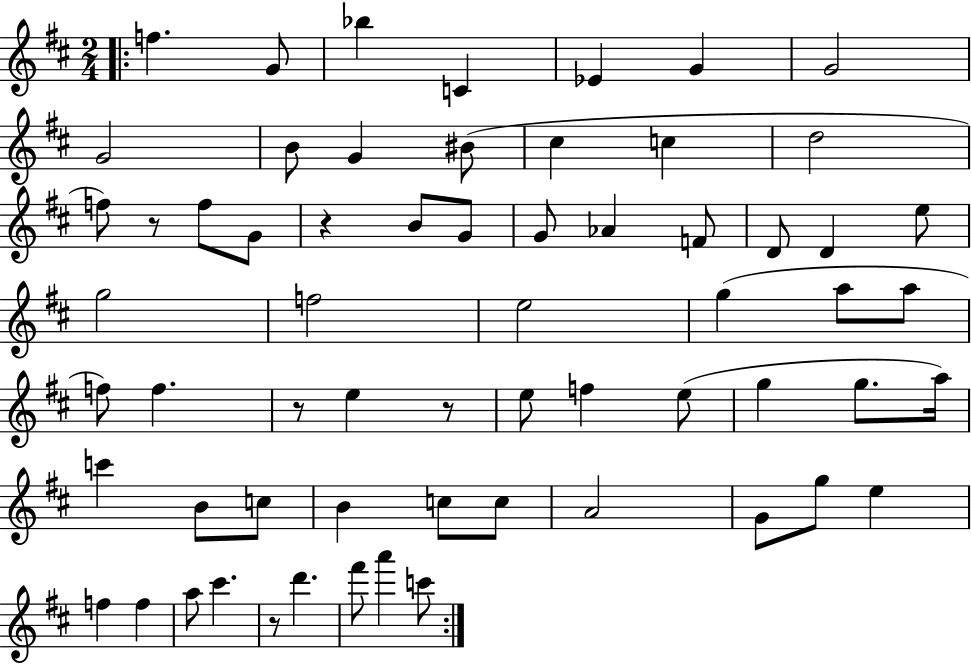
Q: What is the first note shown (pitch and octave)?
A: F5